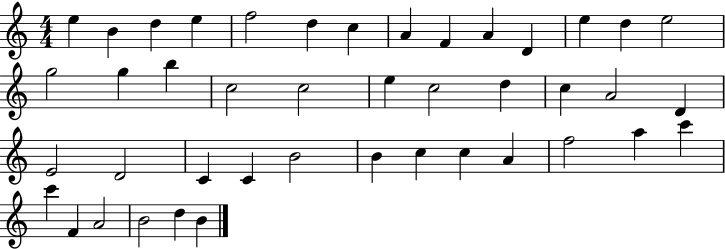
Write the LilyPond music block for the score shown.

{
  \clef treble
  \numericTimeSignature
  \time 4/4
  \key c \major
  e''4 b'4 d''4 e''4 | f''2 d''4 c''4 | a'4 f'4 a'4 d'4 | e''4 d''4 e''2 | \break g''2 g''4 b''4 | c''2 c''2 | e''4 c''2 d''4 | c''4 a'2 d'4 | \break e'2 d'2 | c'4 c'4 b'2 | b'4 c''4 c''4 a'4 | f''2 a''4 c'''4 | \break c'''4 f'4 a'2 | b'2 d''4 b'4 | \bar "|."
}